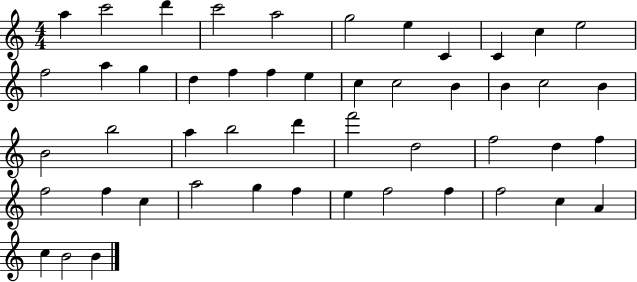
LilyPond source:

{
  \clef treble
  \numericTimeSignature
  \time 4/4
  \key c \major
  a''4 c'''2 d'''4 | c'''2 a''2 | g''2 e''4 c'4 | c'4 c''4 e''2 | \break f''2 a''4 g''4 | d''4 f''4 f''4 e''4 | c''4 c''2 b'4 | b'4 c''2 b'4 | \break b'2 b''2 | a''4 b''2 d'''4 | f'''2 d''2 | f''2 d''4 f''4 | \break f''2 f''4 c''4 | a''2 g''4 f''4 | e''4 f''2 f''4 | f''2 c''4 a'4 | \break c''4 b'2 b'4 | \bar "|."
}